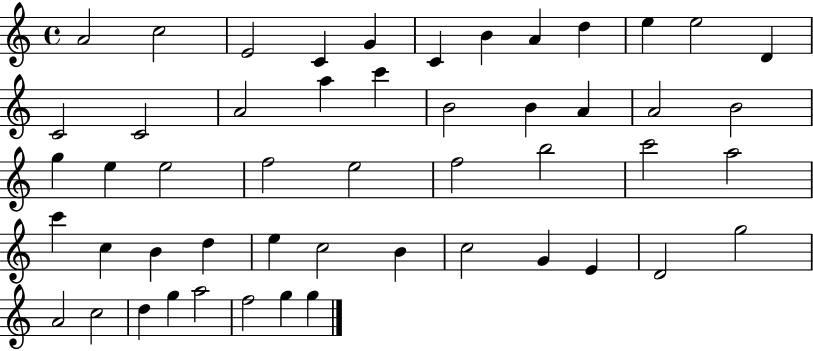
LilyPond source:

{
  \clef treble
  \time 4/4
  \defaultTimeSignature
  \key c \major
  a'2 c''2 | e'2 c'4 g'4 | c'4 b'4 a'4 d''4 | e''4 e''2 d'4 | \break c'2 c'2 | a'2 a''4 c'''4 | b'2 b'4 a'4 | a'2 b'2 | \break g''4 e''4 e''2 | f''2 e''2 | f''2 b''2 | c'''2 a''2 | \break c'''4 c''4 b'4 d''4 | e''4 c''2 b'4 | c''2 g'4 e'4 | d'2 g''2 | \break a'2 c''2 | d''4 g''4 a''2 | f''2 g''4 g''4 | \bar "|."
}